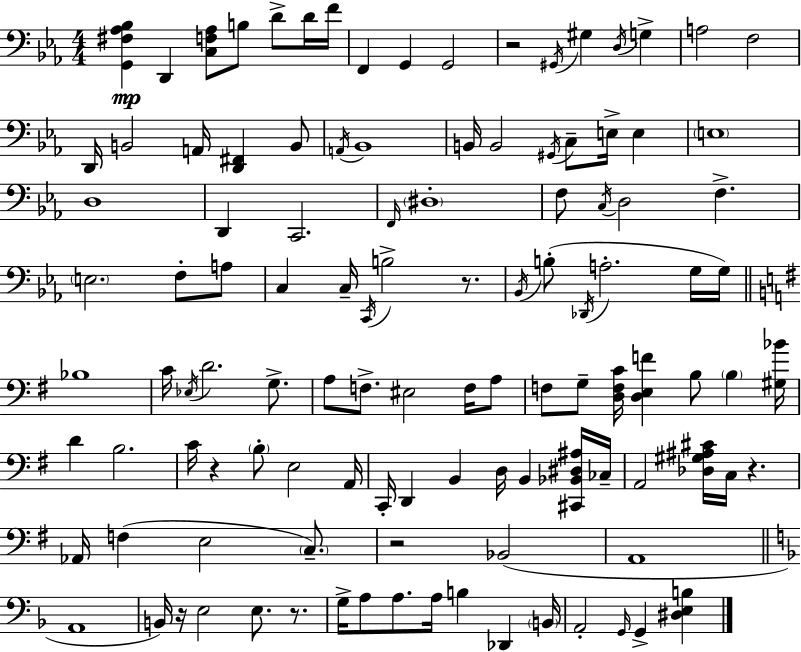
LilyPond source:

{
  \clef bass
  \numericTimeSignature
  \time 4/4
  \key ees \major
  <g, fis aes bes>4\mp d,4 <c f aes>8 b8 d'8-> d'16 f'16 | f,4 g,4 g,2 | r2 \acciaccatura { gis,16 } gis4 \acciaccatura { d16 } g4-> | a2 f2 | \break d,16 b,2 a,16 <d, fis,>4 b,8 | \acciaccatura { a,16 } bes,1 | b,16 b,2 \acciaccatura { gis,16 } c8-- e16-> e4 | \parenthesize e1 | \break d1 | d,4 c,2. | \grace { f,16 } \parenthesize dis1-. | f8 \acciaccatura { c16 } d2 f4.-> | \break \parenthesize e2. f8-. a8 | c4 c16-- \acciaccatura { c,16 } b2-> r8. | \acciaccatura { bes,16 } b8-.( \acciaccatura { des,16 } a2.-. g16 g16) | \bar "||" \break \key g \major bes1 | c'16 \acciaccatura { ees16 } d'2. g8.-> | a8 f8.-> eis2 f16 a8 | f8 g8-- <d f c'>16 <d e f'>4 b8 \parenthesize b4 <gis bes'>16 | \break d'4 b2. | c'16 r4 \parenthesize b8-. e2 a,16 | c,16-. d,4 b,4 d16 b,4 <cis, bes, dis ais>16 ces16-- | a,2 <des gis ais cis'>16 c16 r4. | \break aes,16 f4( e2 \parenthesize c8.--) | r2 bes,2( | a,1 | \bar "||" \break \key f \major a,1 | b,16) r16 e2 e8. r8. | g16-> a8 a8. a16 b4 des,4 \parenthesize b,16 | a,2-. \grace { g,16 } g,4-> <dis e b>4 | \break \bar "|."
}